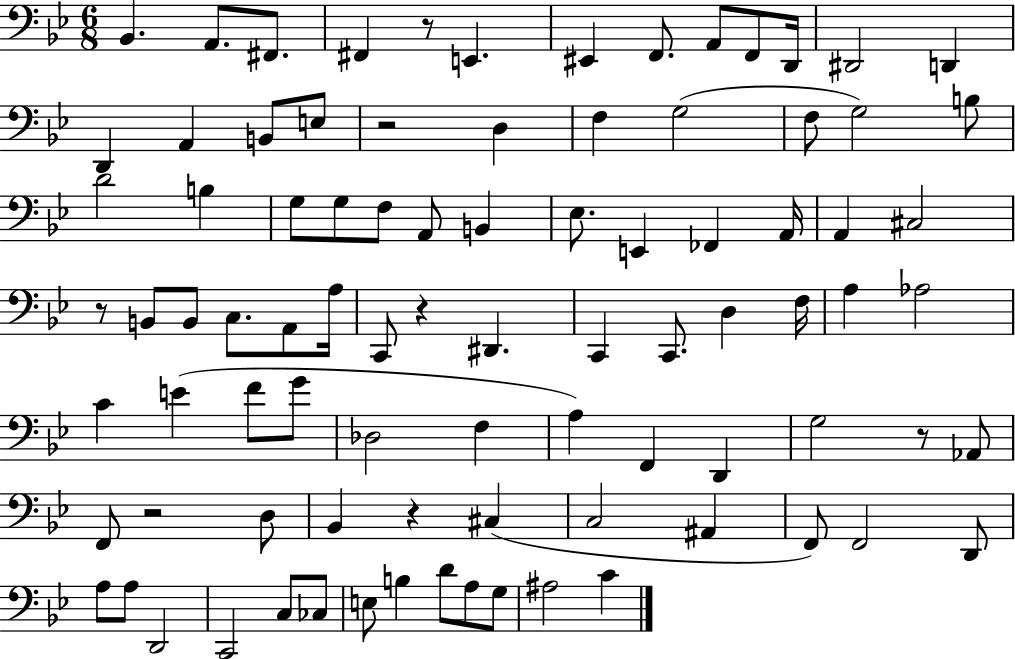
Bb2/q. A2/e. F#2/e. F#2/q R/e E2/q. E#2/q F2/e. A2/e F2/e D2/s D#2/h D2/q D2/q A2/q B2/e E3/e R/h D3/q F3/q G3/h F3/e G3/h B3/e D4/h B3/q G3/e G3/e F3/e A2/e B2/q Eb3/e. E2/q Fb2/q A2/s A2/q C#3/h R/e B2/e B2/e C3/e. A2/e A3/s C2/e R/q D#2/q. C2/q C2/e. D3/q F3/s A3/q Ab3/h C4/q E4/q F4/e G4/e Db3/h F3/q A3/q F2/q D2/q G3/h R/e Ab2/e F2/e R/h D3/e Bb2/q R/q C#3/q C3/h A#2/q F2/e F2/h D2/e A3/e A3/e D2/h C2/h C3/e Cb3/e E3/e B3/q D4/e A3/e G3/e A#3/h C4/q